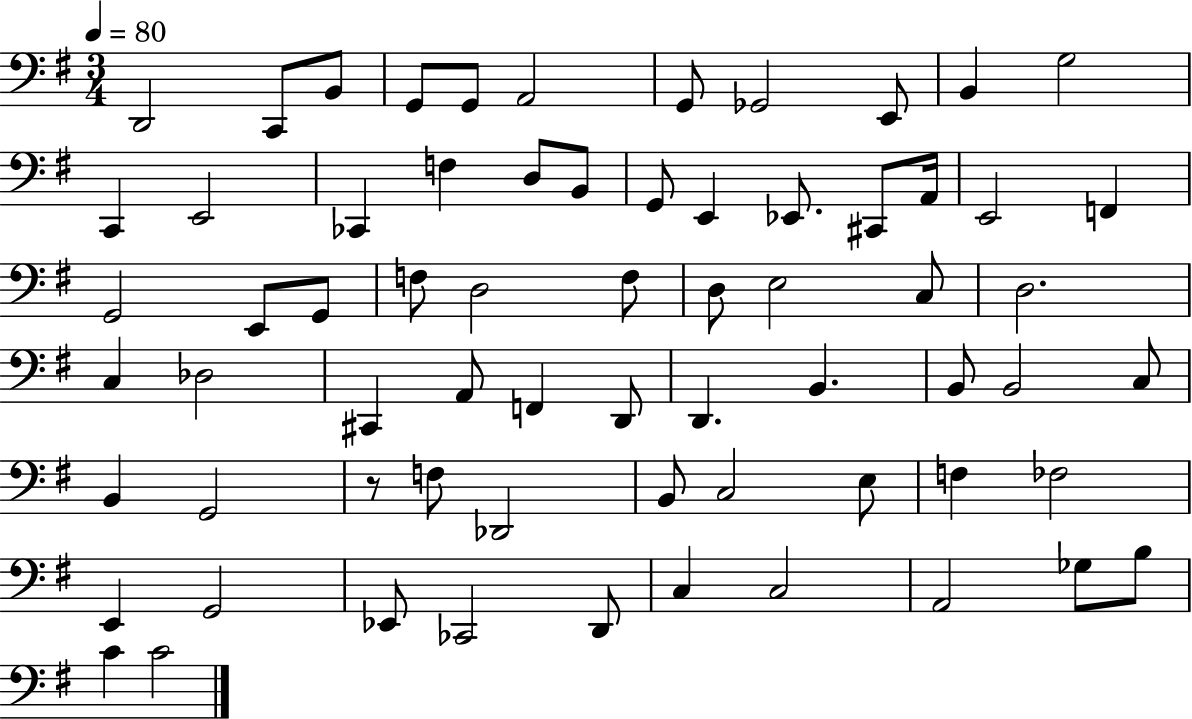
{
  \clef bass
  \numericTimeSignature
  \time 3/4
  \key g \major
  \tempo 4 = 80
  d,2 c,8 b,8 | g,8 g,8 a,2 | g,8 ges,2 e,8 | b,4 g2 | \break c,4 e,2 | ces,4 f4 d8 b,8 | g,8 e,4 ees,8. cis,8 a,16 | e,2 f,4 | \break g,2 e,8 g,8 | f8 d2 f8 | d8 e2 c8 | d2. | \break c4 des2 | cis,4 a,8 f,4 d,8 | d,4. b,4. | b,8 b,2 c8 | \break b,4 g,2 | r8 f8 des,2 | b,8 c2 e8 | f4 fes2 | \break e,4 g,2 | ees,8 ces,2 d,8 | c4 c2 | a,2 ges8 b8 | \break c'4 c'2 | \bar "|."
}